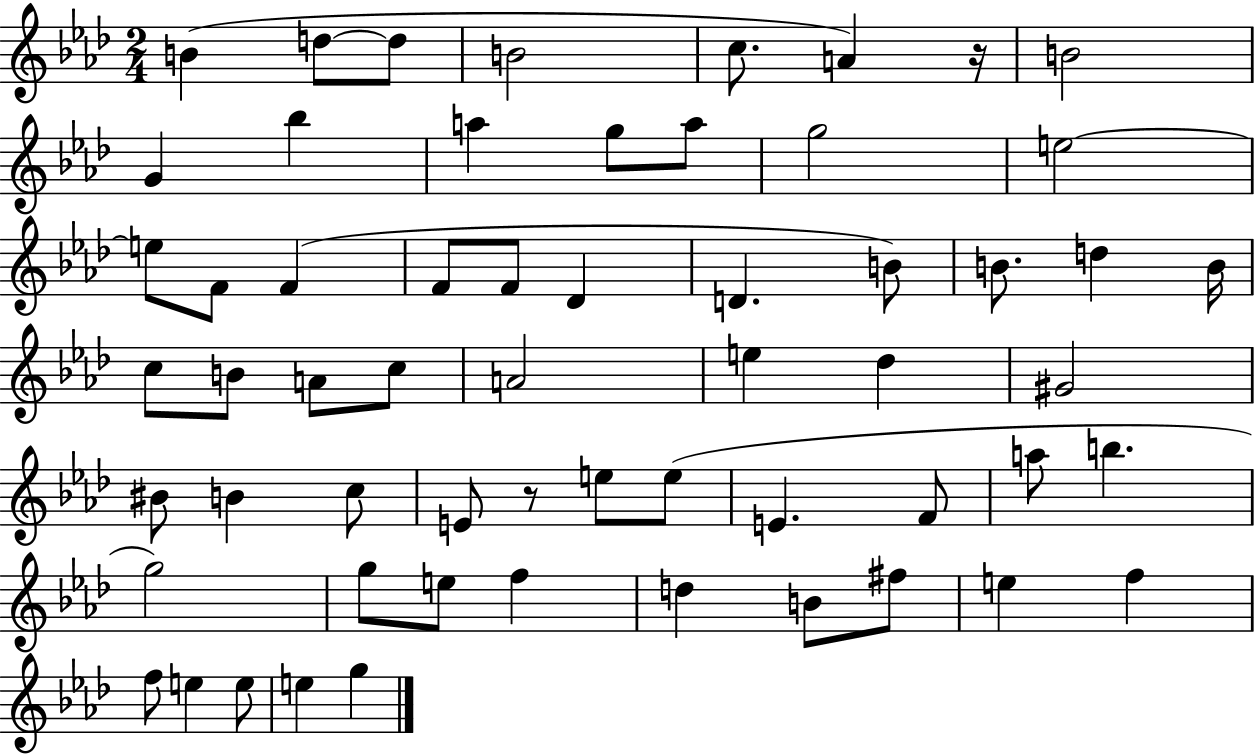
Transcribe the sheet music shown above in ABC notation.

X:1
T:
M:2/4
L:1/8
K:Ab
(=B2 =d- =d | =B4 | c3/2 =A2) z/2 | =B4 |
G2 b2 | =a2 g =a | g4 | =e4- |
=e F (F2 | F F D2 | =D3 =B) | =B3/2 =d2 =B/2 |
c =B =A c | =A4 | =e2 d2 | ^G4 |
^B =B2 c | =E z =e (=e | =E3 F | =a =b3 |
g4) | g =e f2 | =d2 =B ^f | =e2 f2 |
f =e2 =e | =e2 g2 |]